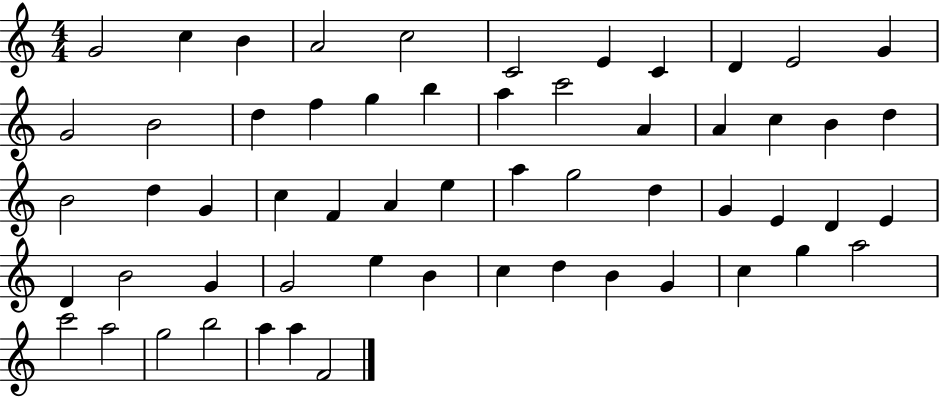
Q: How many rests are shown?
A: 0